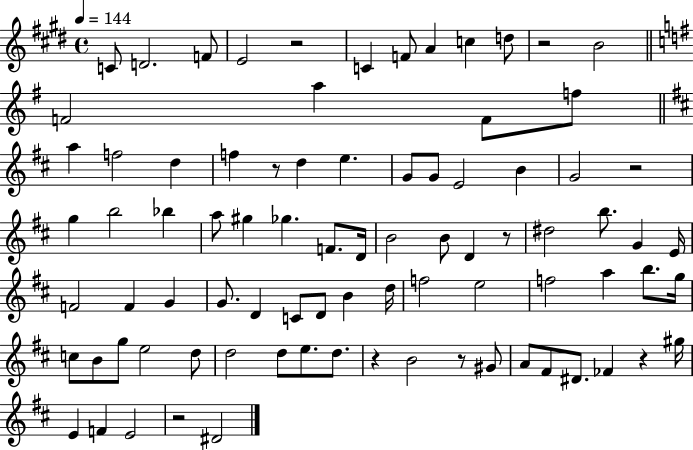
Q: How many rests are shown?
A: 9